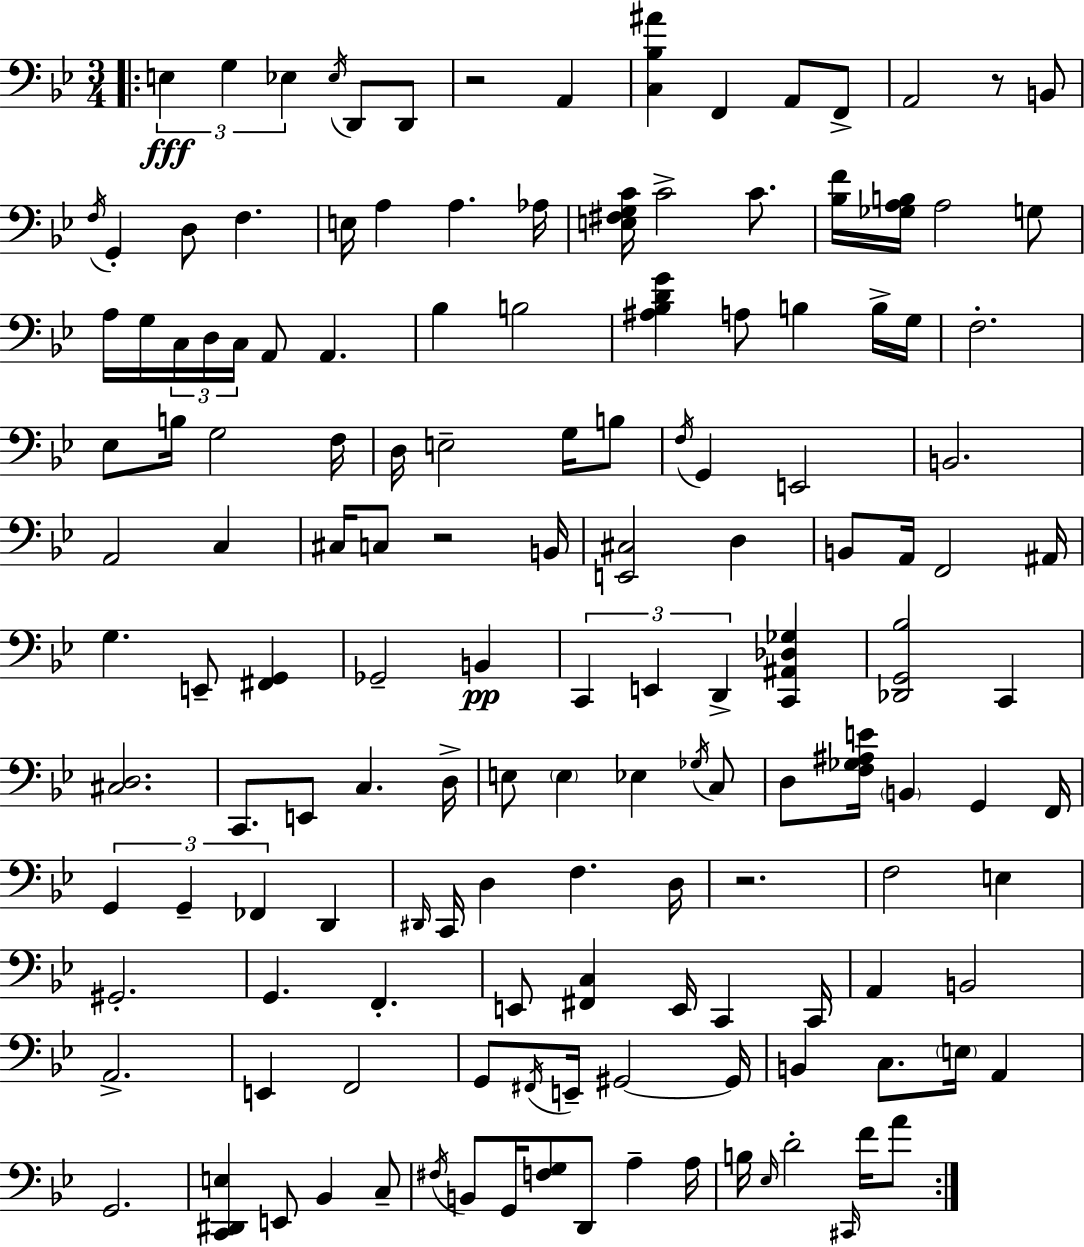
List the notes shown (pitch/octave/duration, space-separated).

3(E3/q G3/q Eb3/q) {Eb3/s} D2/e D2/e R/h A2/q [C3,Bb3,A#4]/q F2/q A2/e F2/e A2/h R/e B2/e {F3/s} G2/q D3/e F3/q. E3/s A3/q A3/q. Ab3/s [E3,F#3,G3,C4]/s C4/h C4/e. [Bb3,F4]/s [Gb3,A3,B3]/s A3/h G3/e A3/s G3/s 3(C3/s D3/s C3/s) A2/e A2/q. Bb3/q B3/h [A#3,Bb3,D4,G4]/q A3/e B3/q B3/s G3/s F3/h. Eb3/e B3/s G3/h F3/s D3/s E3/h G3/s B3/e {F3/s} G2/q E2/h B2/h. A2/h C3/q C#3/s C3/e R/h B2/s [E2,C#3]/h D3/q B2/e A2/s F2/h A#2/s G3/q. E2/e [F#2,G2]/q Gb2/h B2/q 3(C2/q E2/q D2/q) [C2,A#2,Db3,Gb3]/q [Db2,G2,Bb3]/h C2/q [C#3,D3]/h. C2/e. E2/e C3/q. D3/s E3/e E3/q Eb3/q {Gb3/s} C3/e D3/e [F3,Gb3,A#3,E4]/s B2/q G2/q F2/s 3(G2/q G2/q Fb2/q) D2/q {D#2/s} C2/s D3/q F3/q. D3/s R/h. F3/h E3/q G#2/h. G2/q. F2/q. E2/e [F#2,C3]/q E2/s C2/q C2/s A2/q B2/h A2/h. E2/q F2/h G2/e {F#2/s} E2/s G#2/h G#2/s B2/q C3/e. E3/s A2/q G2/h. [C2,D#2,E3]/q E2/e Bb2/q C3/e {F#3/s} B2/e G2/s [F3,G3]/e D2/e A3/q A3/s B3/s {Eb3/s} D4/h {C#2/s} F4/s A4/e